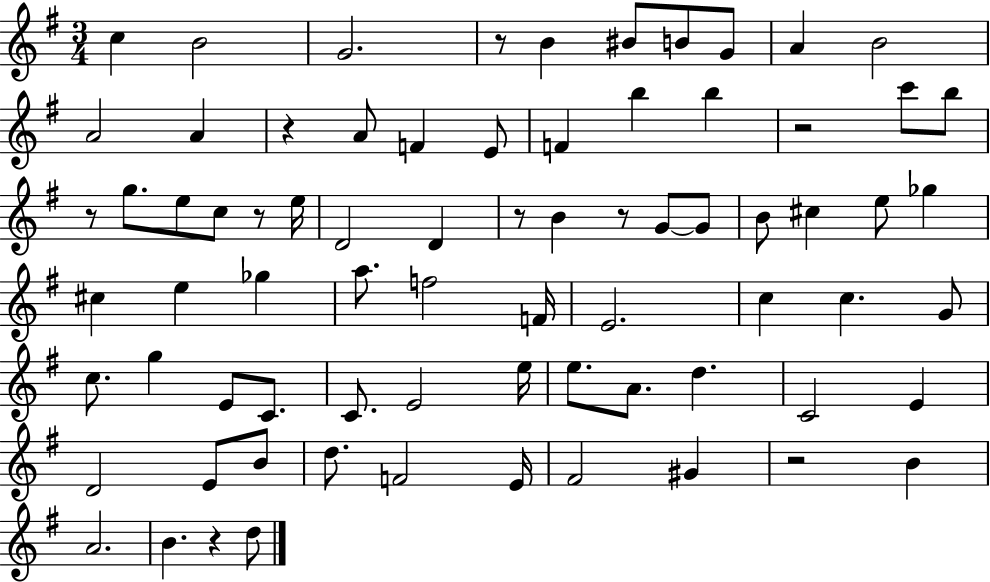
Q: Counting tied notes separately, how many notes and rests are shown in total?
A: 75